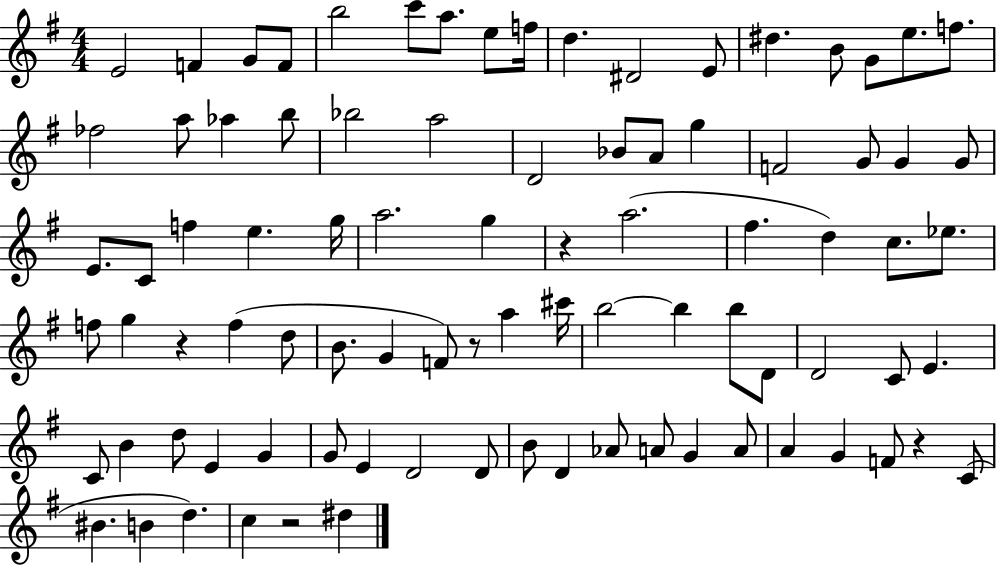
X:1
T:
M:4/4
L:1/8
K:G
E4 =F2 G =F | b4 c' a3/2 e =f/2 | d3 ^D4 E | ^d3 B G e3/2 =f3/2 |
_f4 a _a2 b | _b4 a4 | D4 _B A g2 | =F4 G G2 G |
E3/2 C =f2 e3 g/2 | a6 g2 | z2 (a6 | f3 d2) c3/2 _e3/2 |
=f g2 z2 (=f2 d | B3/2 G2 =F) z a2 ^c'/2 | b4- b2 b D | D4 C E3 |
C B2 d E2 G2 | G E2 D4 D | B D2 _A =A G2 =A | A2 G2 =F z2 (C |
^B3 =B2 d3) | c2 z4 ^d2 |]